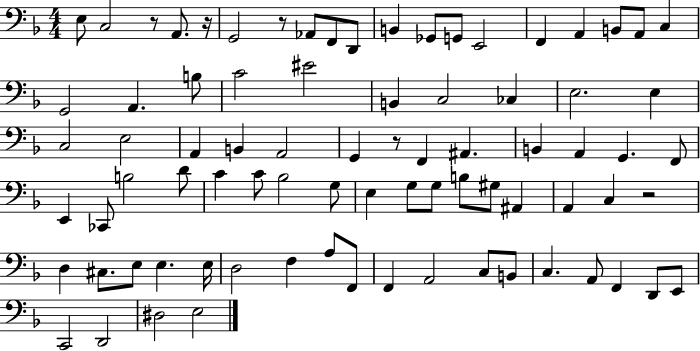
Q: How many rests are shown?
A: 5